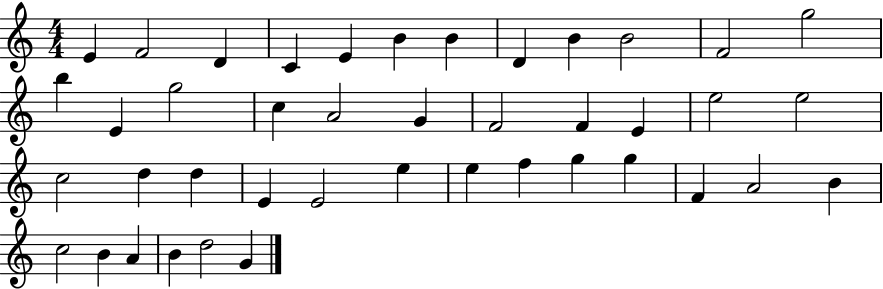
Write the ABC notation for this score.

X:1
T:
M:4/4
L:1/8
K:C
E2 F4 D2 | C2 E2 B2 B2 | D2 B2 B4 | F4 g4 |
b2 E2 g4 | c2 A4 G2 | F4 F2 E2 | e4 e4 |
c4 d2 d2 | E2 E4 e2 | e2 f2 g2 g2 | F2 A4 B2 |
c4 B2 A2 | B2 d4 G2 |]